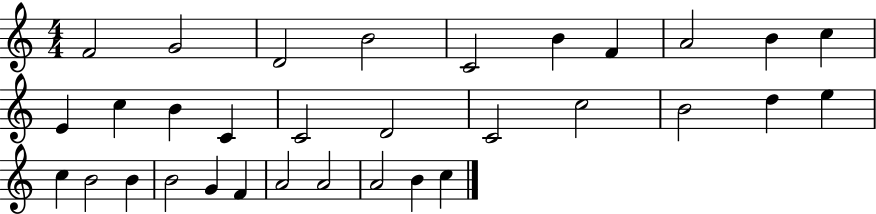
F4/h G4/h D4/h B4/h C4/h B4/q F4/q A4/h B4/q C5/q E4/q C5/q B4/q C4/q C4/h D4/h C4/h C5/h B4/h D5/q E5/q C5/q B4/h B4/q B4/h G4/q F4/q A4/h A4/h A4/h B4/q C5/q